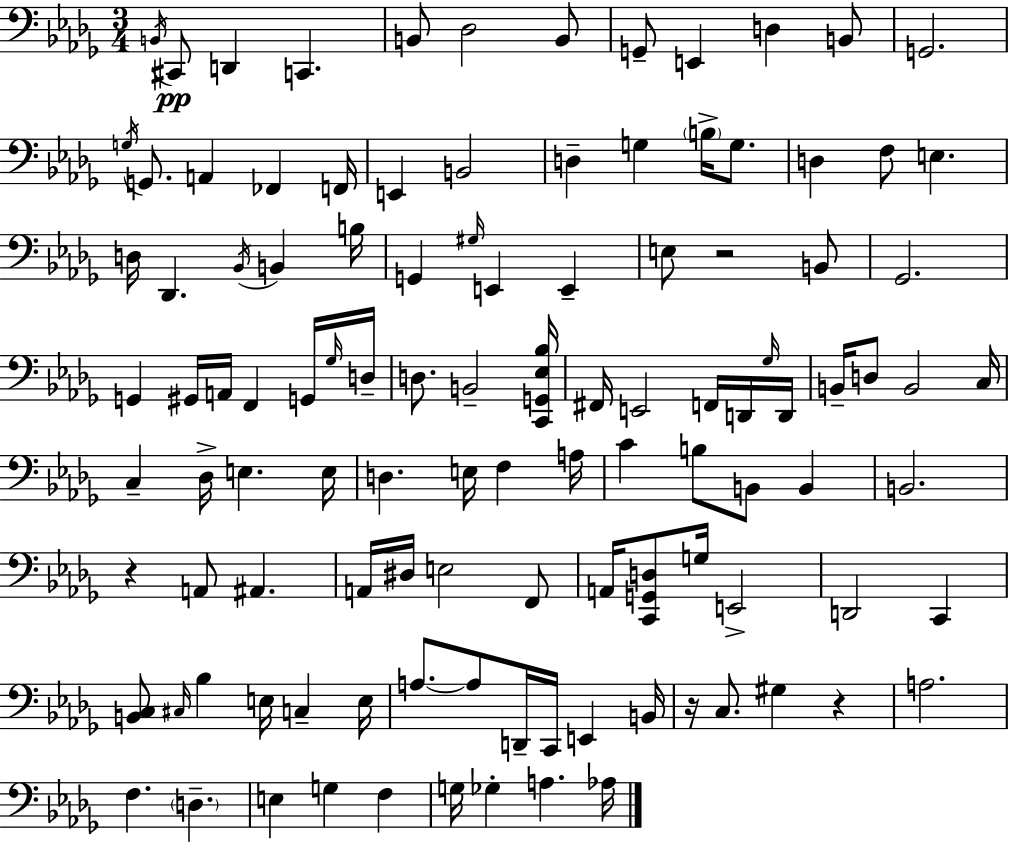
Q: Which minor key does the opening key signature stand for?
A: Bb minor